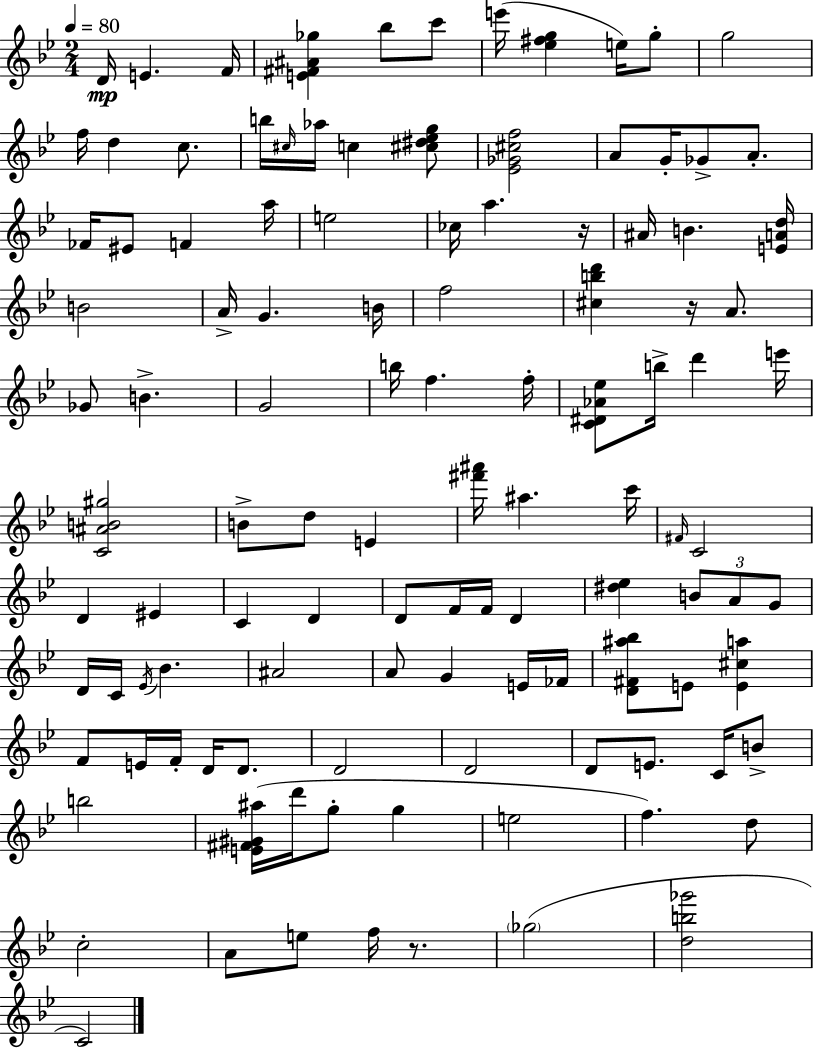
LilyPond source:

{
  \clef treble
  \numericTimeSignature
  \time 2/4
  \key g \minor
  \tempo 4 = 80
  d'16\mp e'4. f'16 | <e' fis' ais' ges''>4 bes''8 c'''8 | e'''16( <ees'' fis'' g''>4 e''16) g''8-. | g''2 | \break f''16 d''4 c''8. | b''16 \grace { cis''16 } aes''16 c''4 <cis'' dis'' ees'' g''>8 | <ees' ges' cis'' f''>2 | a'8 g'16-. ges'8-> a'8.-. | \break fes'16 eis'8 f'4 a''16 | e''2 | ces''16 a''4. r16 | ais'16 b'4. <e' a' d''>16 | \break b'2 | a'16-> g'4. b'16 | f''2 | <cis'' b'' d'''>4 r16 a'8. | \break ges'8 b'4.-> | g'2 | b''16 f''4. f''16-. | <c' dis' aes' ees''>8 b''16-> d'''4 e'''16 | \break <c' ais' b' gis''>2 | b'8-> d''8 e'4 | <fis''' ais'''>16 ais''4. c'''16 | \grace { fis'16 } c'2 | \break d'4 eis'4 | c'4 d'4 | d'8 f'16 f'16 d'4 | <dis'' ees''>4 \tuplet 3/2 { b'8 a'8 g'8 } | \break d'16 c'16 \acciaccatura { ees'16 } bes'4. | ais'2 | a'8 g'4 e'16 fes'16 | <d' fis' ais'' bes''>8 e'8 <e' cis'' a''>4 | \break f'8 e'16 f'16-. d'16 d'8. | d'2 | d'2 | d'8 e'8. c'16 b'8-> | \break b''2 | <e' fis' gis' ais''>16( d'''16 g''8-. g''4 | e''2 | f''4.) d''8 | \break c''2-. | a'8 e''8 f''16 r8. | \parenthesize ges''2( | <d'' b'' ges'''>2 | \break c'2) | \bar "|."
}